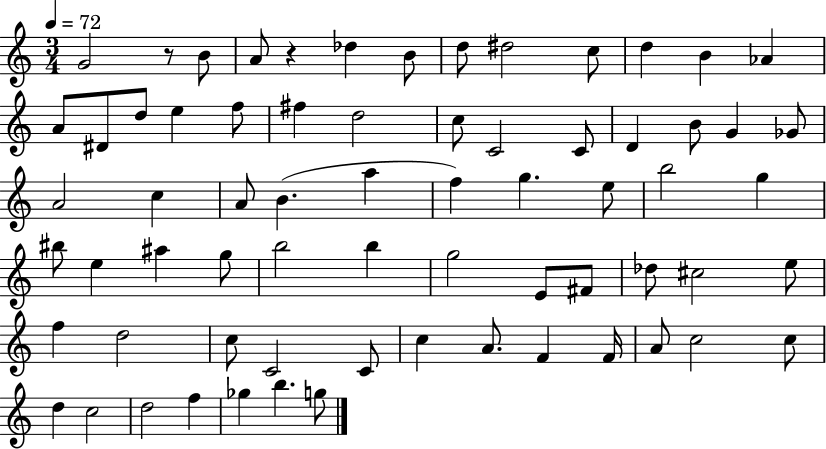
G4/h R/e B4/e A4/e R/q Db5/q B4/e D5/e D#5/h C5/e D5/q B4/q Ab4/q A4/e D#4/e D5/e E5/q F5/e F#5/q D5/h C5/e C4/h C4/e D4/q B4/e G4/q Gb4/e A4/h C5/q A4/e B4/q. A5/q F5/q G5/q. E5/e B5/h G5/q B#5/e E5/q A#5/q G5/e B5/h B5/q G5/h E4/e F#4/e Db5/e C#5/h E5/e F5/q D5/h C5/e C4/h C4/e C5/q A4/e. F4/q F4/s A4/e C5/h C5/e D5/q C5/h D5/h F5/q Gb5/q B5/q. G5/e